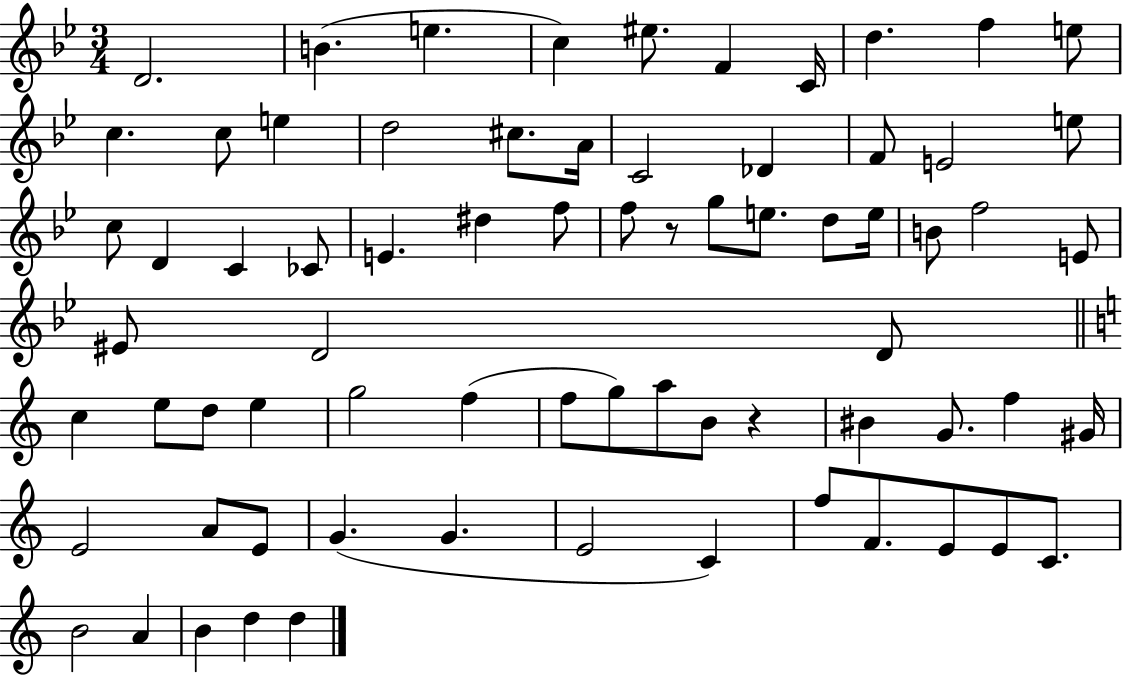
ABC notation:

X:1
T:
M:3/4
L:1/8
K:Bb
D6 | (=B3 =e3 | c2) ^e3/2 F2 C/2 | d3 f2 =e |
c3 c =e2 | d4 ^c3/2 A/2 | C4 _D2 | F =E4 =e |
c D2 C2 _C | =E3 ^d2 f | f z g =e3/2 d =e/2 | =B f4 =E |
^E D4 D ||
K:C
c2 e d e2 | g4 (f2 | f g) a B z2 | ^B2 G3/2 f2 ^G/2 |
E4 A E | (G3 G3 | E4 C2) | f F3/2 E E C3/2 |
B4 A2 | B2 d2 d2 |]